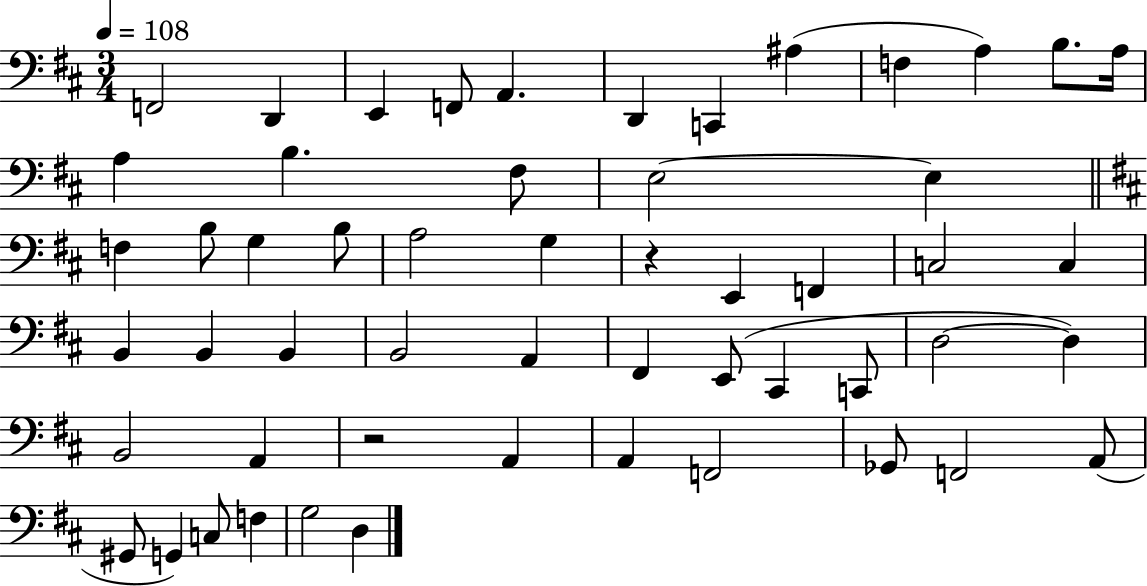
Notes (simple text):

F2/h D2/q E2/q F2/e A2/q. D2/q C2/q A#3/q F3/q A3/q B3/e. A3/s A3/q B3/q. F#3/e E3/h E3/q F3/q B3/e G3/q B3/e A3/h G3/q R/q E2/q F2/q C3/h C3/q B2/q B2/q B2/q B2/h A2/q F#2/q E2/e C#2/q C2/e D3/h D3/q B2/h A2/q R/h A2/q A2/q F2/h Gb2/e F2/h A2/e G#2/e G2/q C3/e F3/q G3/h D3/q